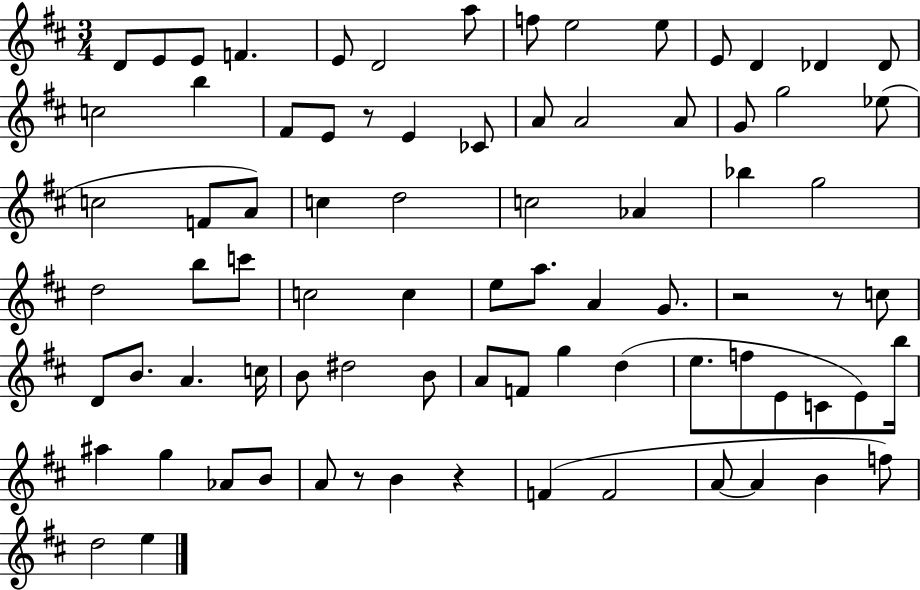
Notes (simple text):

D4/e E4/e E4/e F4/q. E4/e D4/h A5/e F5/e E5/h E5/e E4/e D4/q Db4/q Db4/e C5/h B5/q F#4/e E4/e R/e E4/q Cb4/e A4/e A4/h A4/e G4/e G5/h Eb5/e C5/h F4/e A4/e C5/q D5/h C5/h Ab4/q Bb5/q G5/h D5/h B5/e C6/e C5/h C5/q E5/e A5/e. A4/q G4/e. R/h R/e C5/e D4/e B4/e. A4/q. C5/s B4/e D#5/h B4/e A4/e F4/e G5/q D5/q E5/e. F5/e E4/e C4/e E4/e B5/s A#5/q G5/q Ab4/e B4/e A4/e R/e B4/q R/q F4/q F4/h A4/e A4/q B4/q F5/e D5/h E5/q